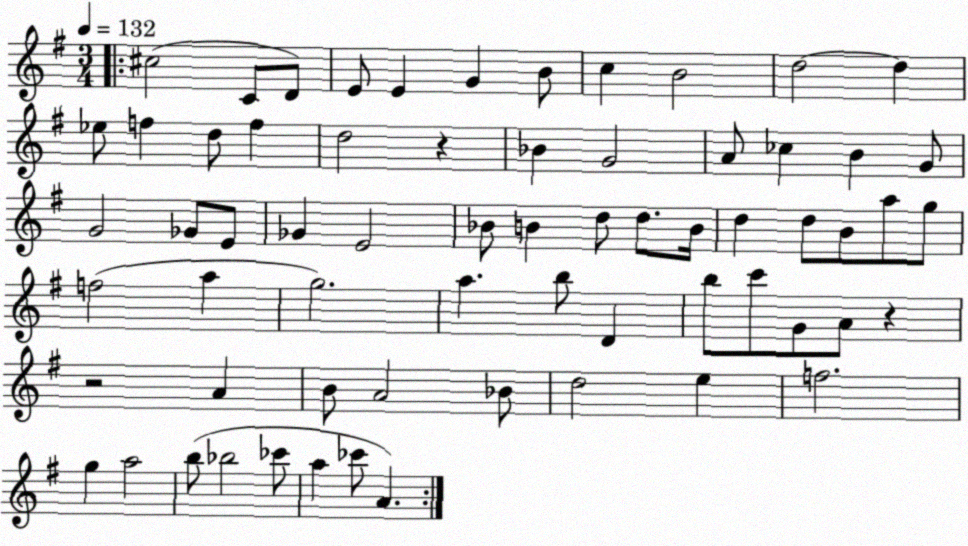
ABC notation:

X:1
T:
M:3/4
L:1/8
Q:1/4=132
K:G
|: (^c4 =C D) | E E2 G2 B | c2 B4 | d4- d2 |
_e =f2 d =f2 | d4 z2 | _B2 G4 | A _c2 B2 G |
G4 _G E | _G2 E4 | _B =B2 d d3/2 =B/2 | d2 d B a g |
(=f4 a2 | g6) | a3 b D2 | b c' G A z2 |
z4 A2 | B A4 _B | d4 e2 | =f6 |
g2 a4 | (b _b4 _c' | a2 _c' A3) :|